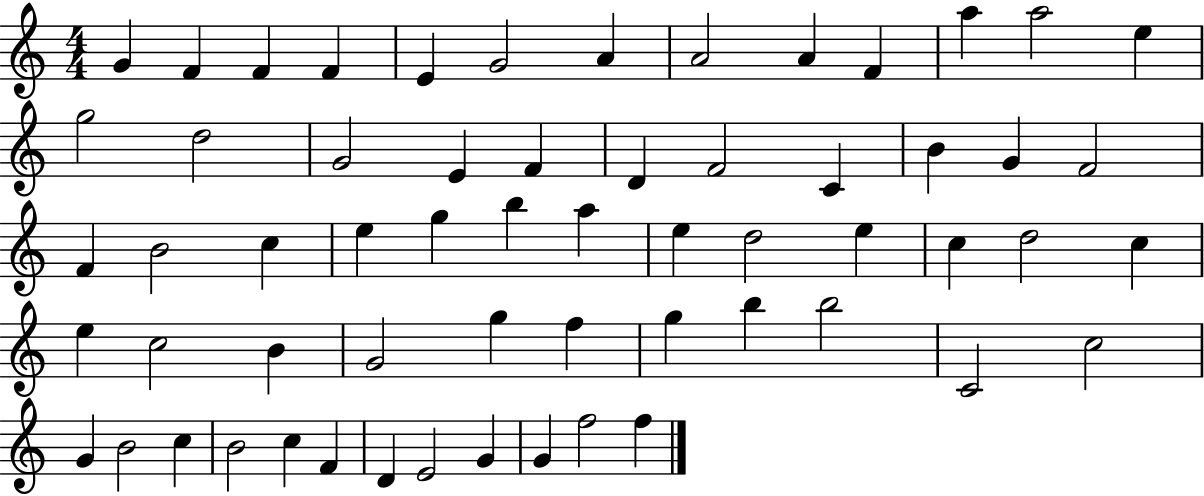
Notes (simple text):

G4/q F4/q F4/q F4/q E4/q G4/h A4/q A4/h A4/q F4/q A5/q A5/h E5/q G5/h D5/h G4/h E4/q F4/q D4/q F4/h C4/q B4/q G4/q F4/h F4/q B4/h C5/q E5/q G5/q B5/q A5/q E5/q D5/h E5/q C5/q D5/h C5/q E5/q C5/h B4/q G4/h G5/q F5/q G5/q B5/q B5/h C4/h C5/h G4/q B4/h C5/q B4/h C5/q F4/q D4/q E4/h G4/q G4/q F5/h F5/q